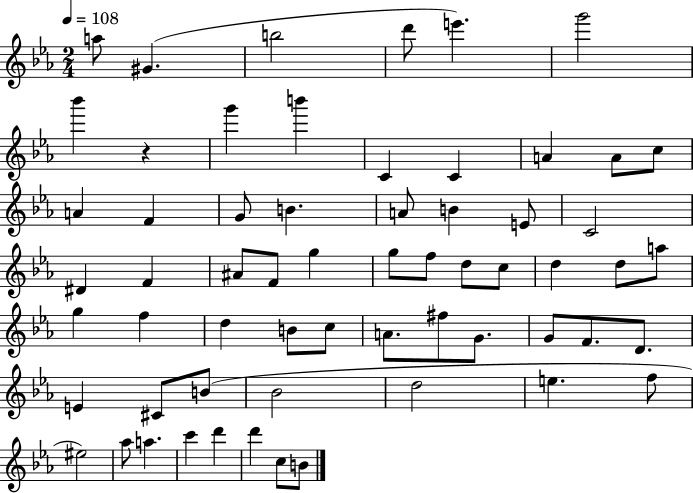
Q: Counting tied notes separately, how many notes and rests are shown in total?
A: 61